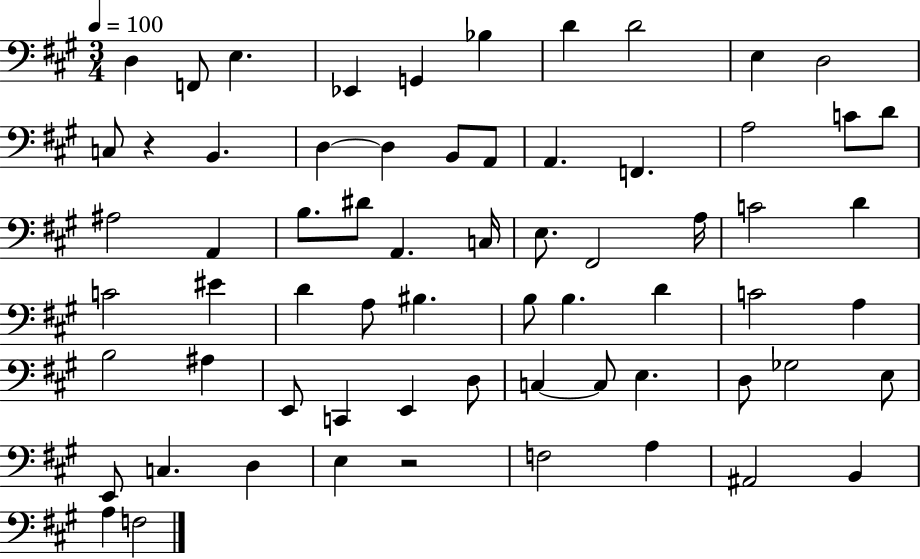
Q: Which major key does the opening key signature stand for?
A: A major